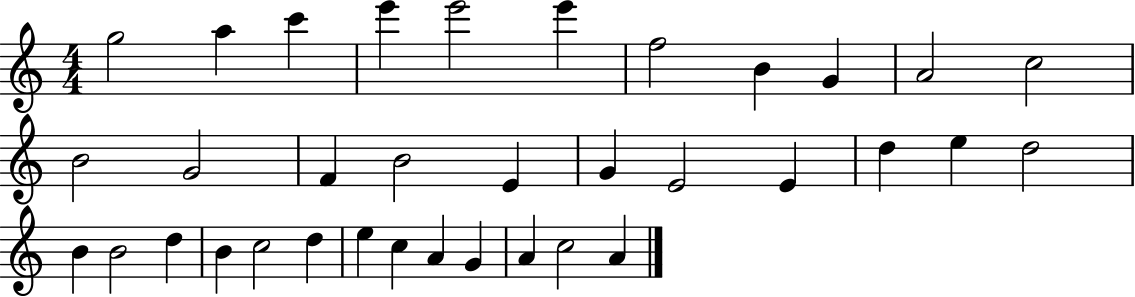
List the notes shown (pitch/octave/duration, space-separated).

G5/h A5/q C6/q E6/q E6/h E6/q F5/h B4/q G4/q A4/h C5/h B4/h G4/h F4/q B4/h E4/q G4/q E4/h E4/q D5/q E5/q D5/h B4/q B4/h D5/q B4/q C5/h D5/q E5/q C5/q A4/q G4/q A4/q C5/h A4/q